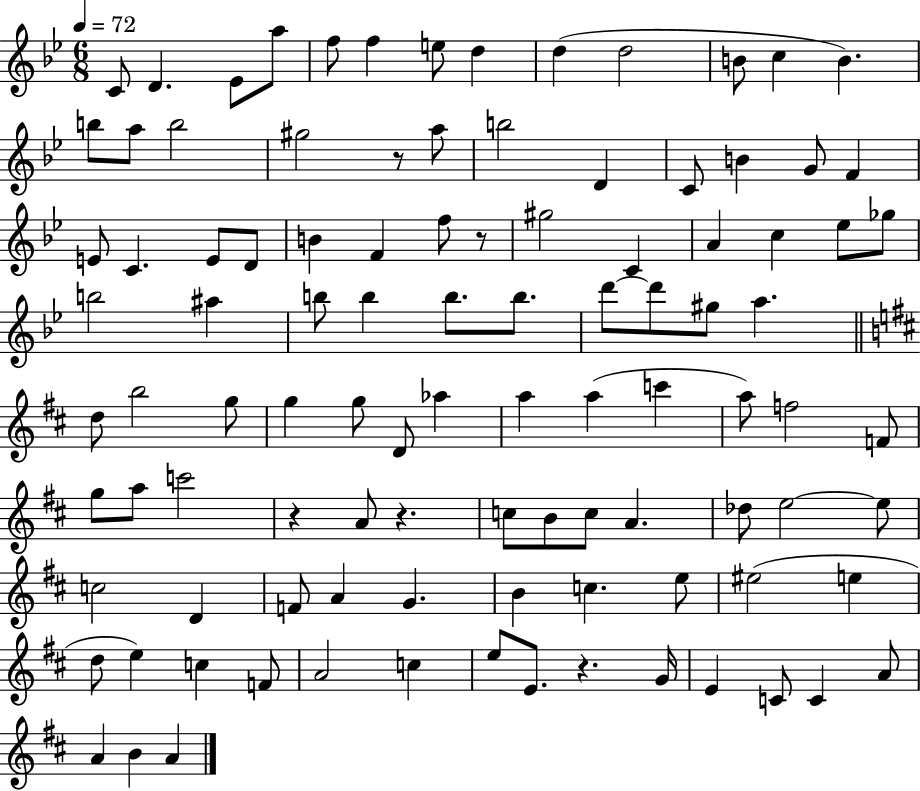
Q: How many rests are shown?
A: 5